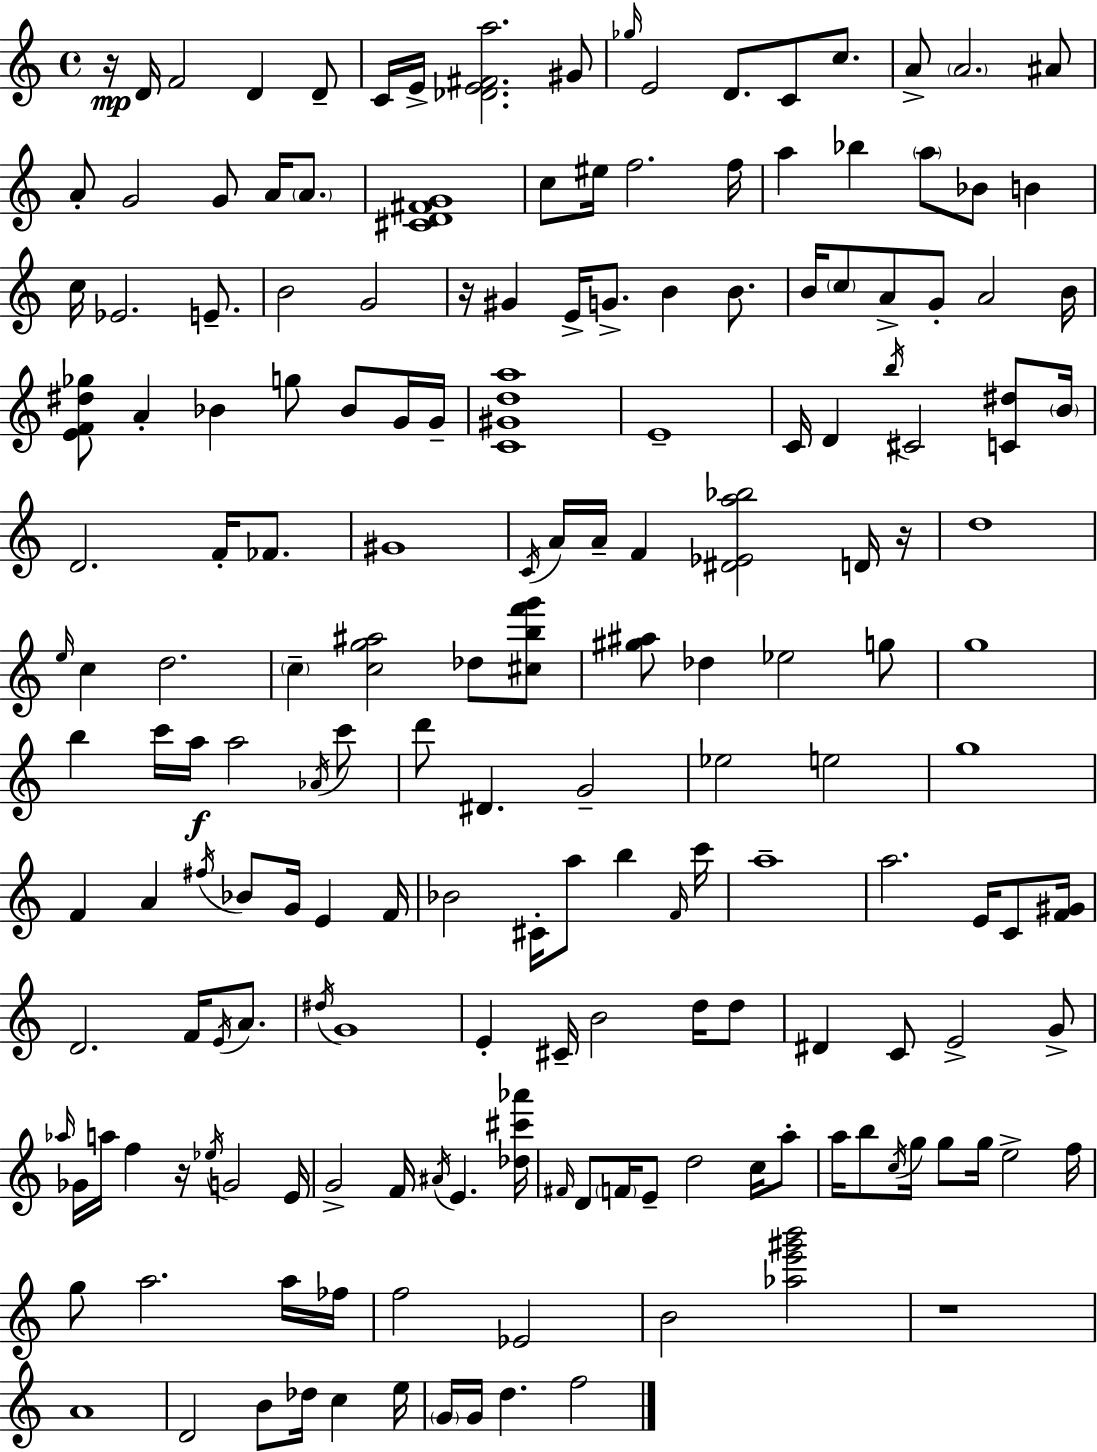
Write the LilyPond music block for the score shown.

{
  \clef treble
  \time 4/4
  \defaultTimeSignature
  \key c \major
  r16\mp d'16 f'2 d'4 d'8-- | c'16 e'16-> <des' e' fis' a''>2. gis'8 | \grace { ges''16 } e'2 d'8. c'8 c''8. | a'8-> \parenthesize a'2. ais'8 | \break a'8-. g'2 g'8 a'16 \parenthesize a'8. | <cis' d' fis' g'>1 | c''8 eis''16 f''2. f''16 | a''4 bes''4 \parenthesize a''8 bes'8 b'4 | \break c''16 ees'2. e'8.-- | b'2 g'2 | r16 gis'4 e'16-> g'8.-> b'4 b'8. | b'16 \parenthesize c''8 a'8-> g'8-. a'2 b'16 | \break <e' f' dis'' ges''>8 a'4-. bes'4 g''8 bes'8 g'16 g'16-- | <c' gis' d'' a''>1 | e'1-- | c'16 d'4 \acciaccatura { b''16 } cis'2 <c' dis''>8 \parenthesize b'16 | \break d'2. f'16-. fes'8. | gis'1 | \acciaccatura { c'16 } a'16 a'16-- f'4 <dis' ees' a'' bes''>2 d'16 r16 | d''1 | \break \grace { e''16 } c''4 d''2. | \parenthesize c''4-- <c'' g'' ais''>2 des''8 <cis'' b'' f''' g'''>8 | <gis'' ais''>8 des''4 ees''2 g''8 | g''1 | \break b''4 c'''16 a''16\f a''2 \acciaccatura { aes'16 } c'''8 | d'''8 dis'4. g'2-- | ees''2 e''2 | g''1 | \break f'4 a'4 \acciaccatura { fis''16 } bes'8 g'16 e'4 f'16 | bes'2 cis'16-. a''8 b''4 \grace { f'16 } c'''16 | a''1-- | a''2. e'16 c'8 <f' gis'>16 | \break d'2. f'16 \acciaccatura { e'16 } a'8. | \acciaccatura { dis''16 } g'1 | e'4-. cis'16-- b'2 d''16 d''8 | dis'4 c'8 e'2-> g'8-> | \break \grace { aes''16 } ges'16 a''16 f''4 r16 \acciaccatura { ees''16 } g'2 e'16 | g'2-> f'16 \acciaccatura { ais'16 } e'4. <des'' cis''' aes'''>16 | \grace { fis'16 } d'8 \parenthesize f'16 e'8-- d''2 c''16 a''8-. | a''16 b''8 \acciaccatura { c''16 } g''16 g''8 g''16 e''2-> f''16 | \break g''8 a''2. a''16 fes''16 | f''2 ees'2 | b'2 <aes'' e''' gis''' b'''>2 | r1 | \break a'1 | d'2 b'8 des''16 c''4 e''16 | \parenthesize g'16 g'16 d''4. f''2 | \bar "|."
}